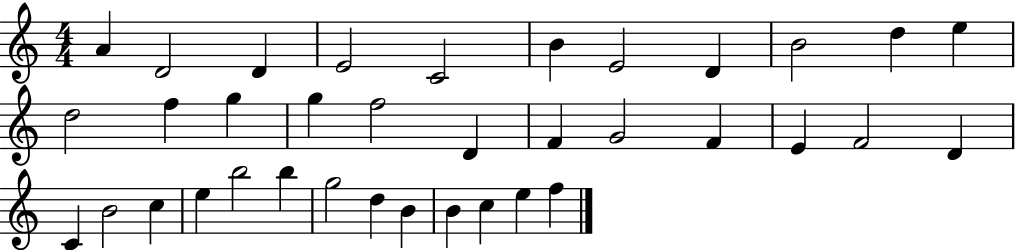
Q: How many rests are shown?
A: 0